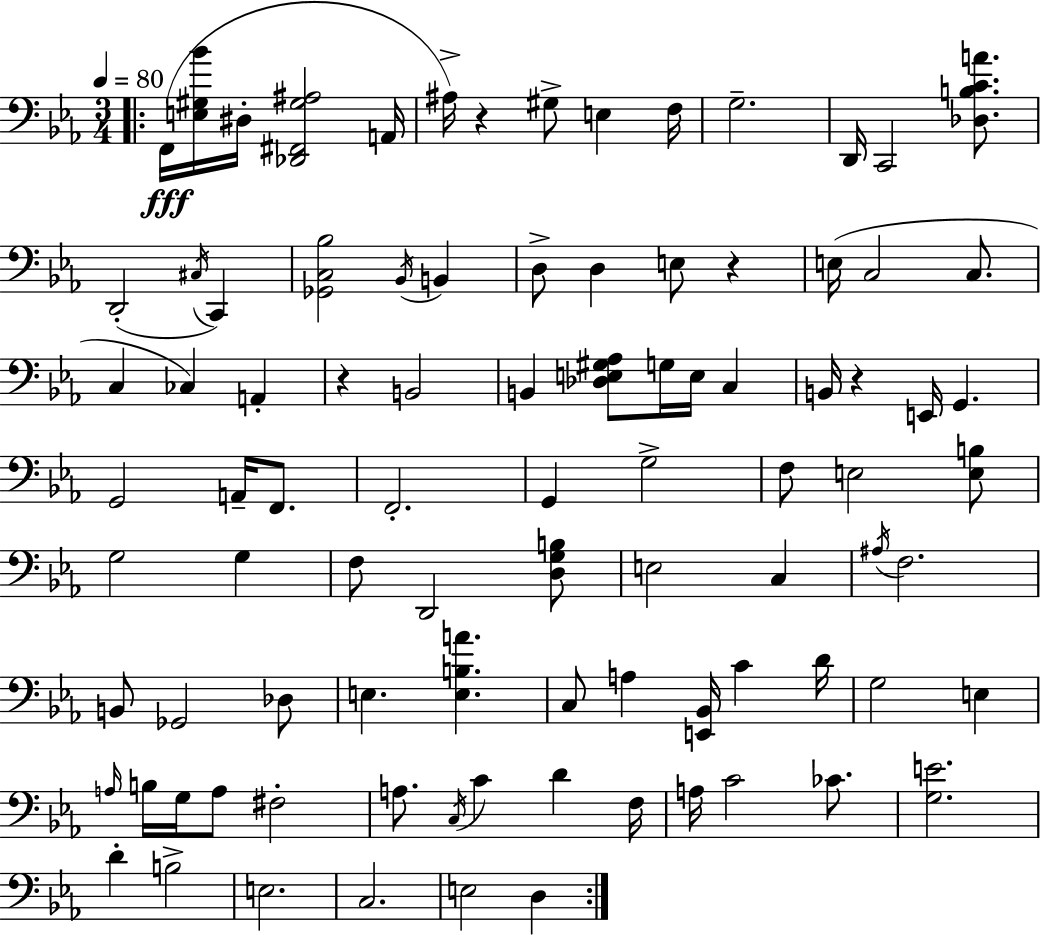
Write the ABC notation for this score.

X:1
T:
M:3/4
L:1/8
Q:1/4=80
K:Cm clef=bass
|: (!fff!F,,/2 [=E,^G,B]/2 .^D,/2 [_D,,^F,,^G,^A,]4 =A,,/2 | !accent!^A,/2) z2 !accent!^G, =E,2 F,/2 | !tenuto!G,6 | D,,/2 C,,4 [_D,=B,C=A]3/2 |
(.D,,4 {/^C,/2} =C,,2) | [_G,,C,B,]4 {/B,,/2} =B,,2 | !accent!D, D,2 =E, z2 | (=E,/2 C,4 C,3/2 |
C,2 _C,2) .=A,,2 | z2 =B,,4 | =B,,2 [_D,=E,^G,A,] =G,/2 =E,/2 C,2 | =B,,/2 z2 =E,,/2 G,,3 |
G,,4 !tenuto!=A,,/2 F,,3/2 | .F,,6 | G,,2 !accent!G,4 | F, =E,4 [=E,=B,] |
G,4 G,2 | F, D,,4 [D,G,=B,] | =E,4 C,2 | {/^A,/2} F,6 |
=B,, _G,,4 _D, | =E,3 [=E,=B,=A]3 | C, =A,2 [=E,,B,,]/2 C2 D/2 | G,4 =E,2 |
{=A,/2} =B,/2 G,/2 =A, .^F,4 | =A,3/2 {/C,/2} C2 D2 F,/2 | =A,/2 C4 _C3/2 | [G,=E]6 |
.D2 !accent!=B,4 | =E,6 | C,6 | =E,4 D,2 :|